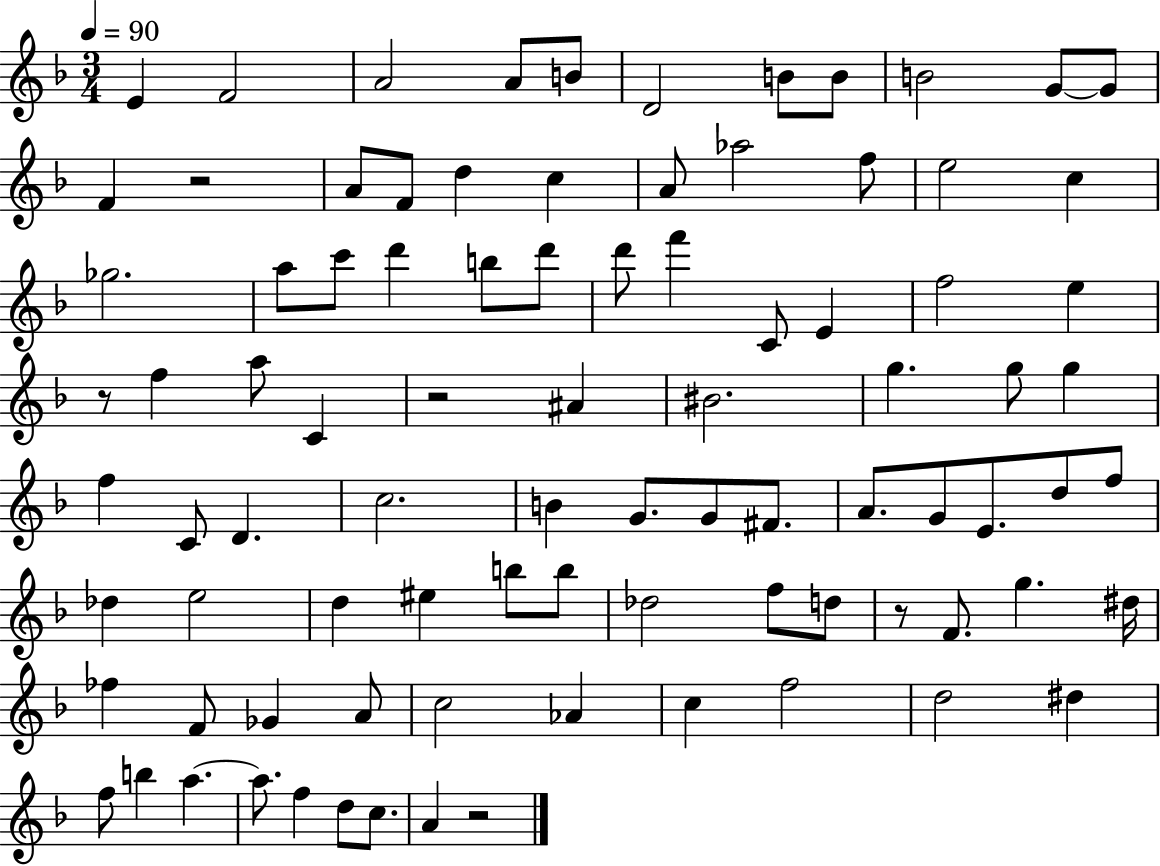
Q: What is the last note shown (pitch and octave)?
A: A4